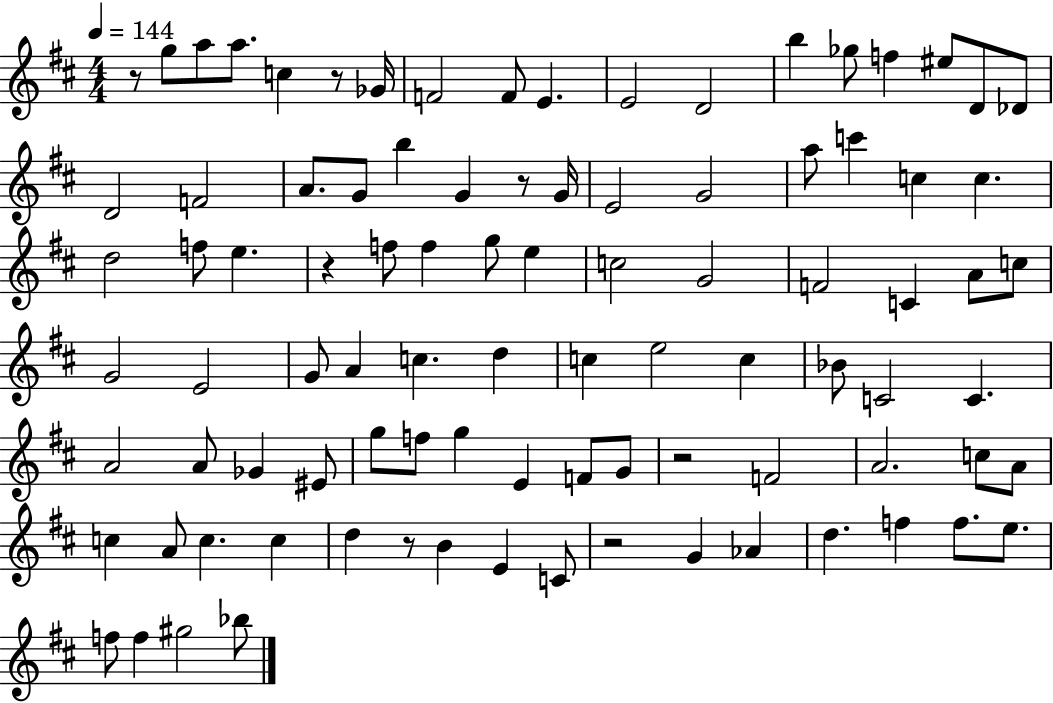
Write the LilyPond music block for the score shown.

{
  \clef treble
  \numericTimeSignature
  \time 4/4
  \key d \major
  \tempo 4 = 144
  r8 g''8 a''8 a''8. c''4 r8 ges'16 | f'2 f'8 e'4. | e'2 d'2 | b''4 ges''8 f''4 eis''8 d'8 des'8 | \break d'2 f'2 | a'8. g'8 b''4 g'4 r8 g'16 | e'2 g'2 | a''8 c'''4 c''4 c''4. | \break d''2 f''8 e''4. | r4 f''8 f''4 g''8 e''4 | c''2 g'2 | f'2 c'4 a'8 c''8 | \break g'2 e'2 | g'8 a'4 c''4. d''4 | c''4 e''2 c''4 | bes'8 c'2 c'4. | \break a'2 a'8 ges'4 eis'8 | g''8 f''8 g''4 e'4 f'8 g'8 | r2 f'2 | a'2. c''8 a'8 | \break c''4 a'8 c''4. c''4 | d''4 r8 b'4 e'4 c'8 | r2 g'4 aes'4 | d''4. f''4 f''8. e''8. | \break f''8 f''4 gis''2 bes''8 | \bar "|."
}